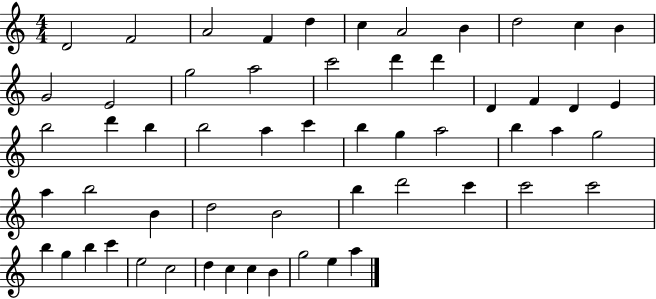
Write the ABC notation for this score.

X:1
T:
M:4/4
L:1/8
K:C
D4 F4 | A4 F2 d2 | c2 A4 B2 | d4 c2 B2 |
G4 E4 | g4 a4 | c'4 d'2 d'2 | D2 F2 D2 E2 |
b4 d'2 b2 | b4 a2 c'2 | b2 g2 a4 | b2 a2 g4 |
a2 b4 B2 | d4 B4 | b2 d'4 c'2 | c'4 c'4 |
b2 g2 b2 c'2 | e4 c4 | d2 c2 c2 B2 | g4 e2 a2 |]